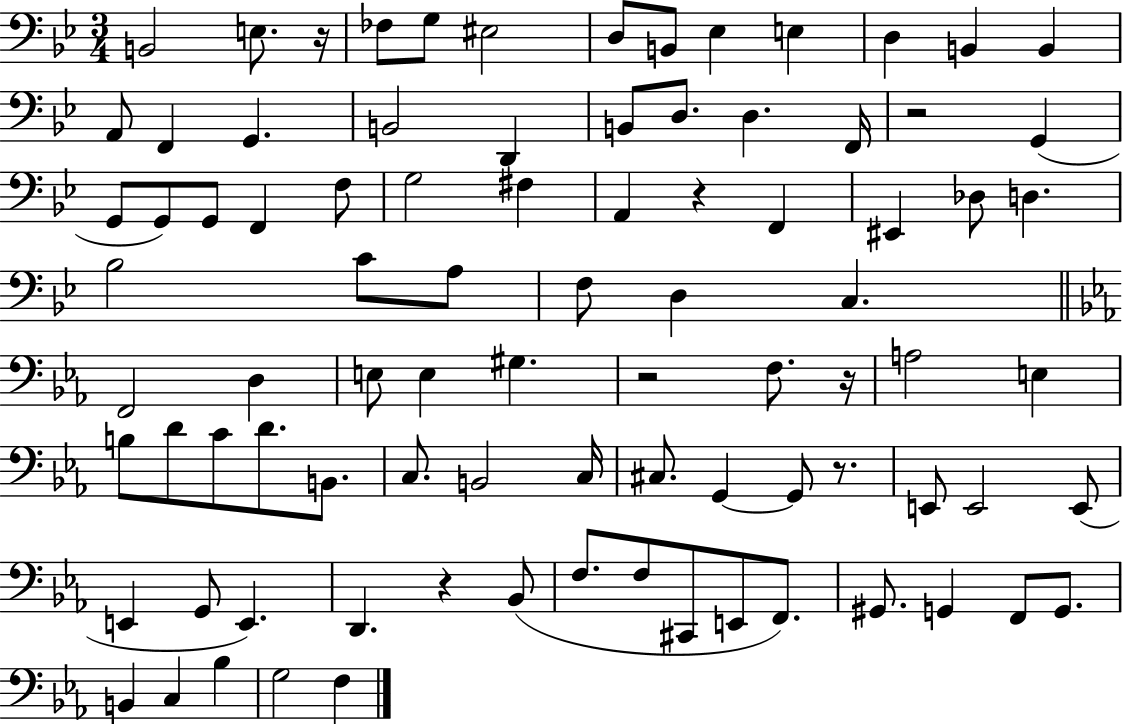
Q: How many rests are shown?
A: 7